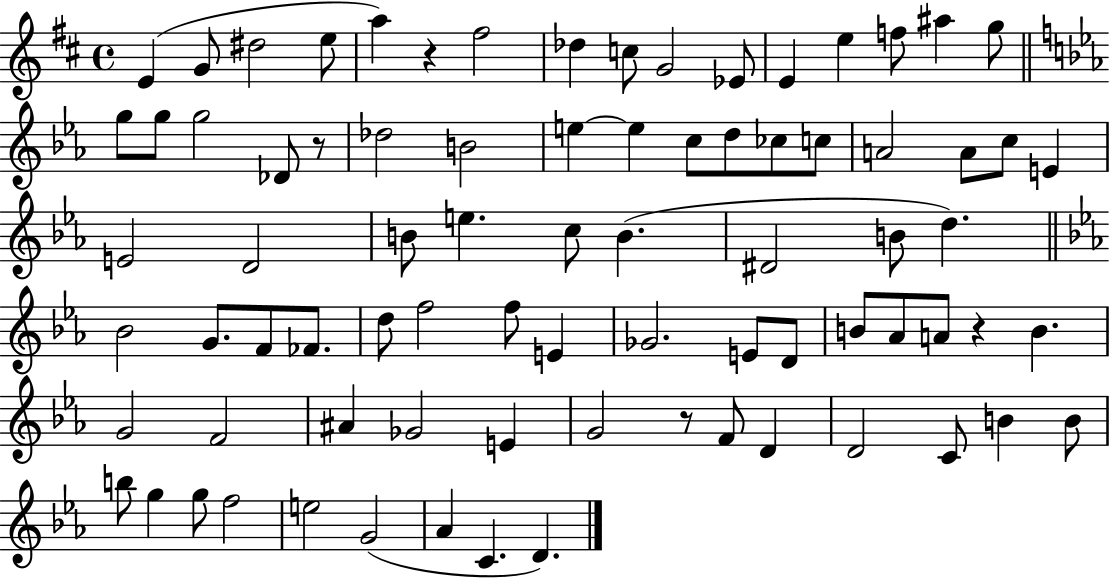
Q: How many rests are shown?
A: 4